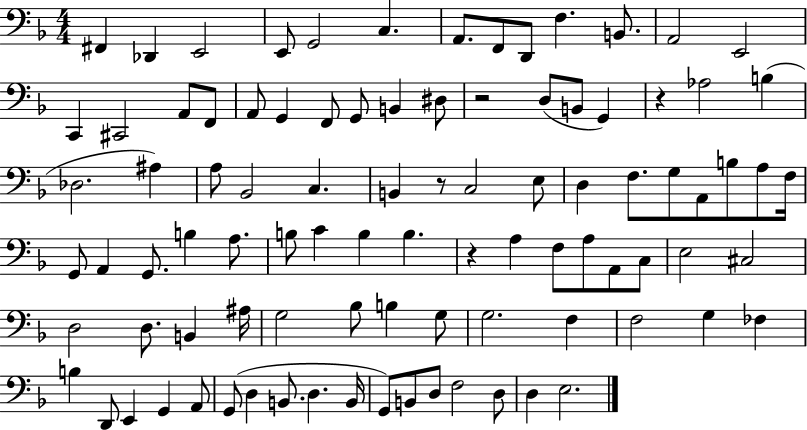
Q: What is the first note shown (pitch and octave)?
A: F#2